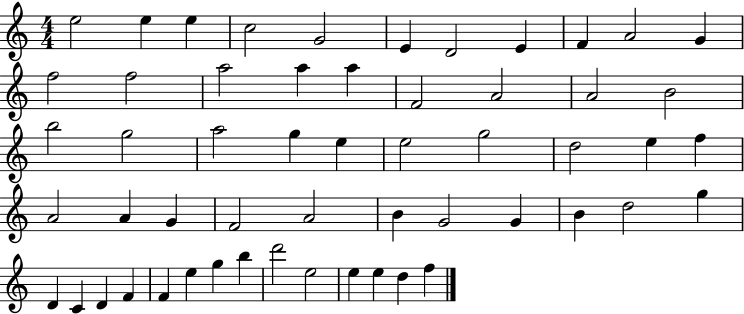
E5/h E5/q E5/q C5/h G4/h E4/q D4/h E4/q F4/q A4/h G4/q F5/h F5/h A5/h A5/q A5/q F4/h A4/h A4/h B4/h B5/h G5/h A5/h G5/q E5/q E5/h G5/h D5/h E5/q F5/q A4/h A4/q G4/q F4/h A4/h B4/q G4/h G4/q B4/q D5/h G5/q D4/q C4/q D4/q F4/q F4/q E5/q G5/q B5/q D6/h E5/h E5/q E5/q D5/q F5/q